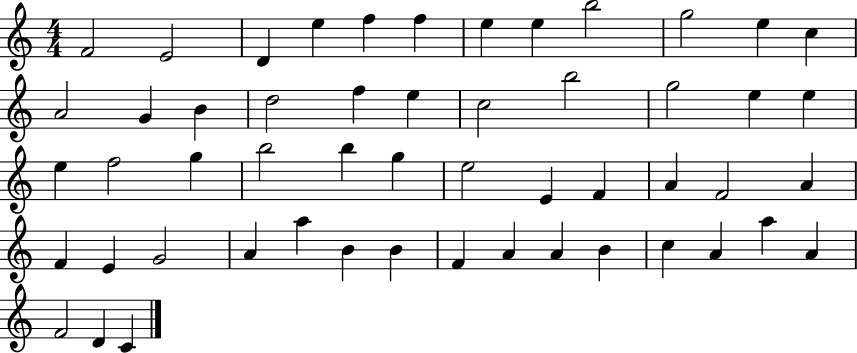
{
  \clef treble
  \numericTimeSignature
  \time 4/4
  \key c \major
  f'2 e'2 | d'4 e''4 f''4 f''4 | e''4 e''4 b''2 | g''2 e''4 c''4 | \break a'2 g'4 b'4 | d''2 f''4 e''4 | c''2 b''2 | g''2 e''4 e''4 | \break e''4 f''2 g''4 | b''2 b''4 g''4 | e''2 e'4 f'4 | a'4 f'2 a'4 | \break f'4 e'4 g'2 | a'4 a''4 b'4 b'4 | f'4 a'4 a'4 b'4 | c''4 a'4 a''4 a'4 | \break f'2 d'4 c'4 | \bar "|."
}